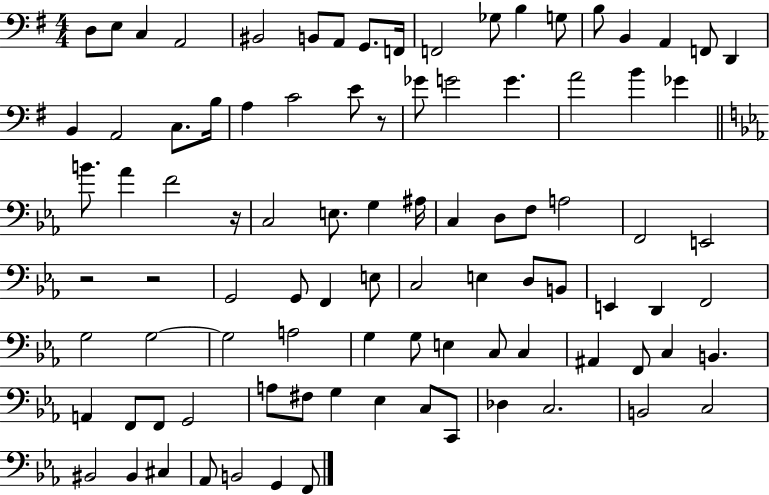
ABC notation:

X:1
T:
M:4/4
L:1/8
K:G clef=bass
D, E, C,2 A,,4 | ^B,,4 =B,, A,, G,,3/2 =F,,/2 | =F,,4 _G, B,2 =G, | B, B,,2 A,,2 =F,, D,,2 |
B,,2 A,,4 C,3/2 B,/2 | A,2 C4 E z | _G =G4 =G3 | A4 B2 _G2 ||
K:Eb clef=bass
=B3/2 A2 F4 z/2 | C,4 =E,3/2 G,2 ^A,/2 | C,2 D, F, =A,4 | F,,4 =E,,4 |
z4 z4 | G,,4 G,, F,,2 =E, | C,4 =E,2 D, =B,, | =E,,2 D,,2 F,,4 |
G,4 G,4- | G,4 =A,4 | G,2 G, =E,2 C, C,2 | ^A,,2 F,, C,2 =B,,3 |
=A,,2 F,, F,, G,,4 | =A, ^F, G,2 E,2 C, C,, | _D,2 C,6 | =B,,4 C,4 |
^B,,4 ^B,,2 ^C,2 | A,, =B,,4 G,,2 F,, |]